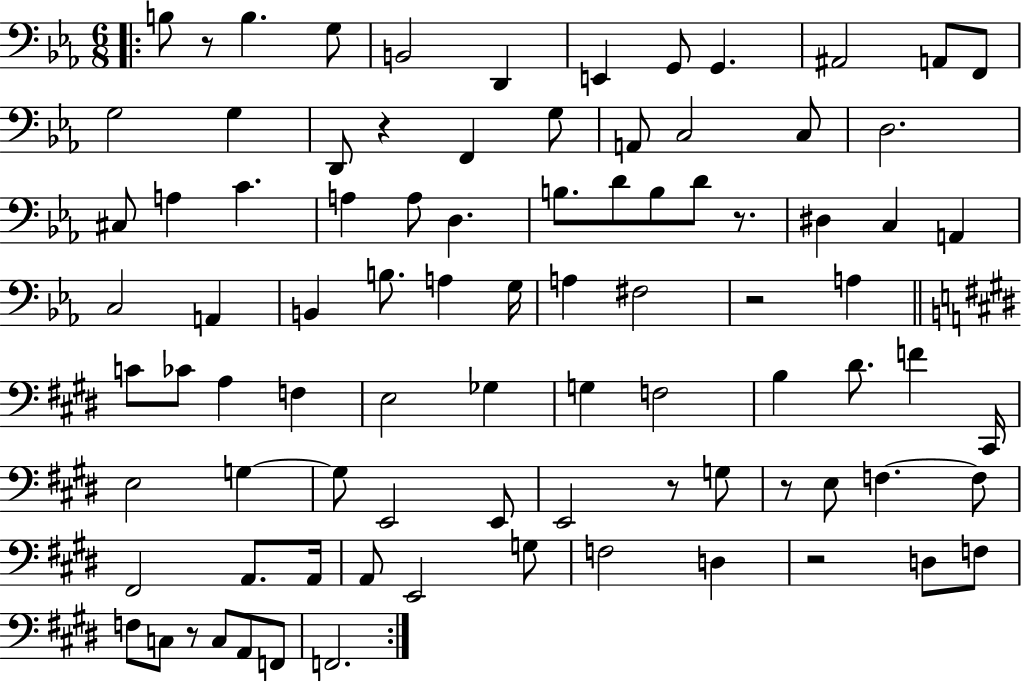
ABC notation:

X:1
T:
M:6/8
L:1/8
K:Eb clef=bass
|: =B, z =B,3 G, | =B,,4 D,,2 | =E,,2 G,, G,,3 | ^A,,4 =A,, F,, |
G,4 G,2 | D,, z2 F,,2 G, | =A,, C,4 C, | D,6 |
^C, =A,2 =C3 | =A,2 =A, D,3 | =B,3/2 D =B, D z3/2 | ^D,2 C,2 =A,,2 |
C,4 =A,,2 | =B,,2 =B,3/2 =A,2 G,/2 | =A,2 ^F,4 | z4 =A,2 ||
K:E clef=bass
=C _C A,2 =F,2 | E,4 _G,2 | =G,2 =F,4 | B,2 D3/2 =F2 C,,/2 |
E,4 =G,2- | =G, E,,4 E,, | E,,4 z =G, | z E, =F,3- =F, |
F,,4 A,,3/2 A,,/2 | A,, E,,4 =G, | =F,4 =D,2 | z4 =D, =F, |
=F, =C, z =C, A,, =F,, | =F,,6 :|